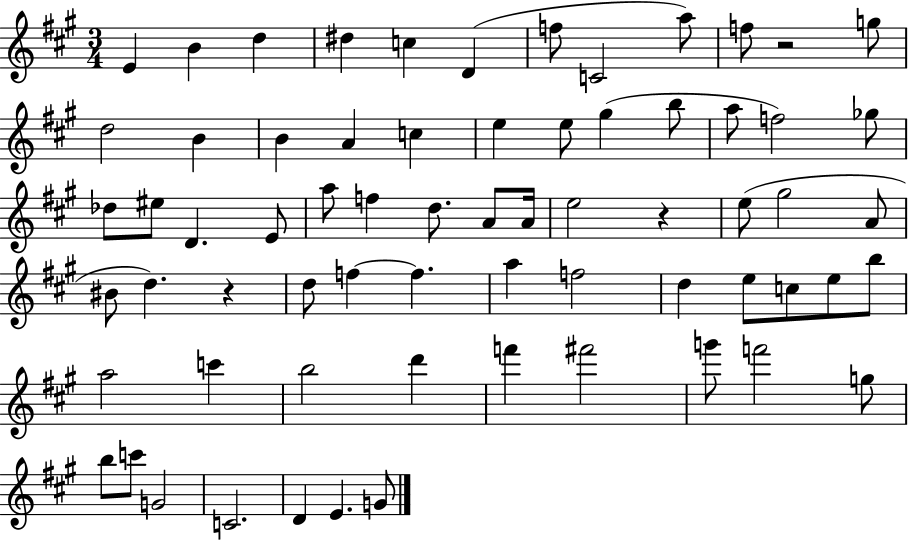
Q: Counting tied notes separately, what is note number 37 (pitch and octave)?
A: B#4